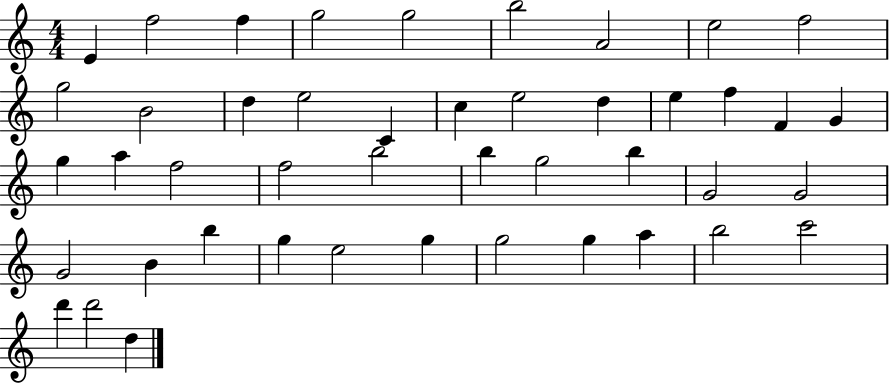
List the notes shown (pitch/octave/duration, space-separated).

E4/q F5/h F5/q G5/h G5/h B5/h A4/h E5/h F5/h G5/h B4/h D5/q E5/h C4/q C5/q E5/h D5/q E5/q F5/q F4/q G4/q G5/q A5/q F5/h F5/h B5/h B5/q G5/h B5/q G4/h G4/h G4/h B4/q B5/q G5/q E5/h G5/q G5/h G5/q A5/q B5/h C6/h D6/q D6/h D5/q